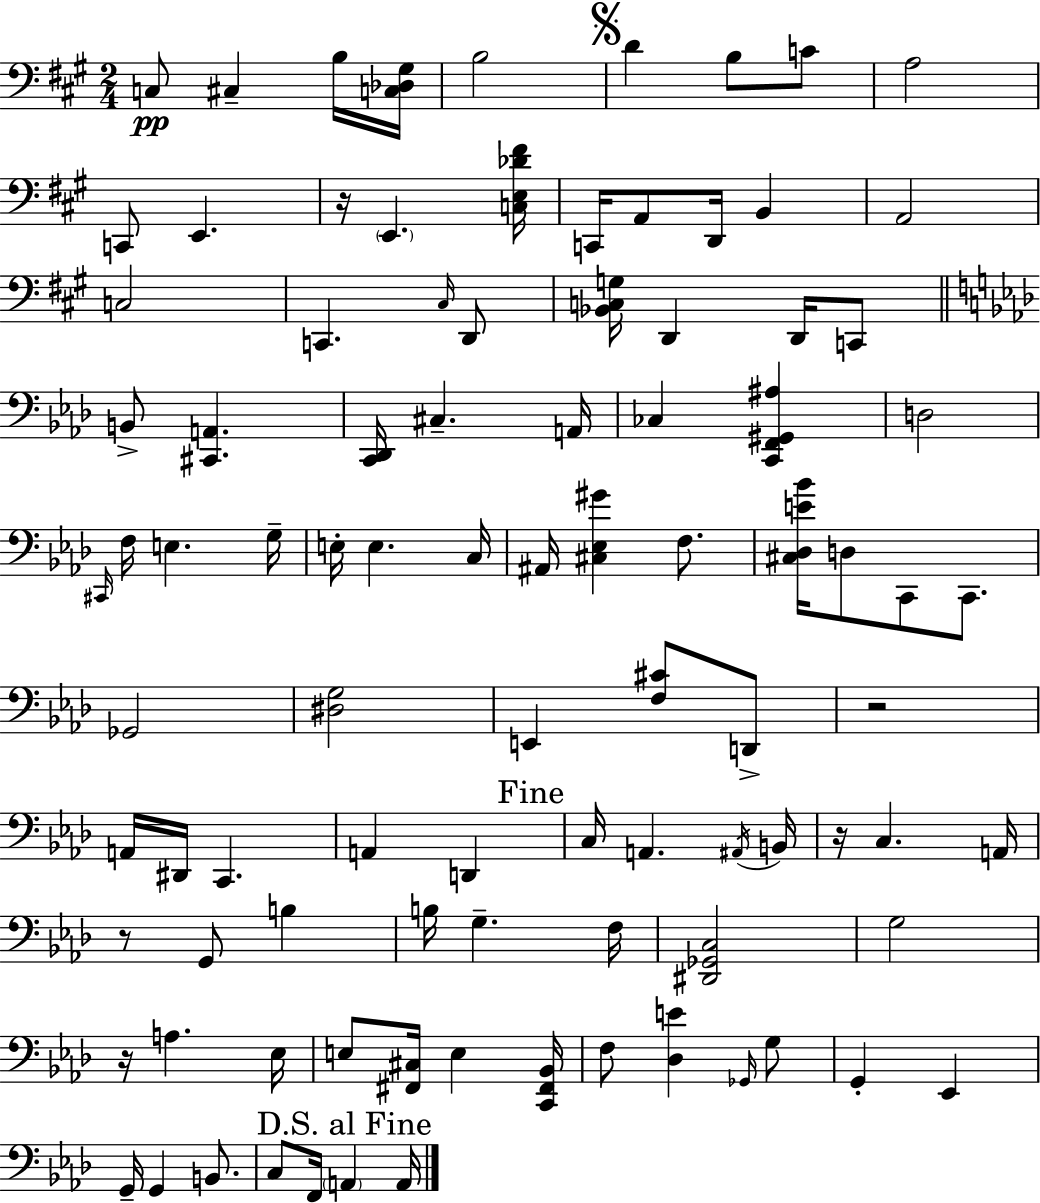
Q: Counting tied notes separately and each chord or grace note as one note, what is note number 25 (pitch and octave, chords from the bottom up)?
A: D2